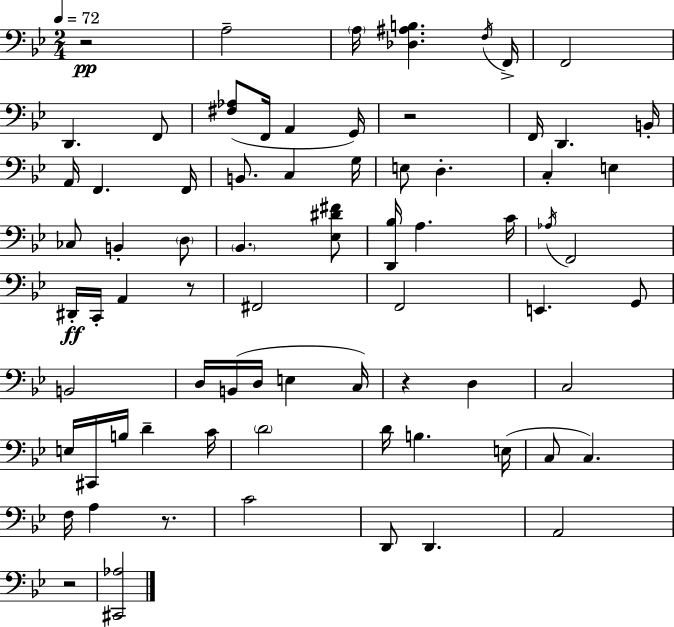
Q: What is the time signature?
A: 2/4